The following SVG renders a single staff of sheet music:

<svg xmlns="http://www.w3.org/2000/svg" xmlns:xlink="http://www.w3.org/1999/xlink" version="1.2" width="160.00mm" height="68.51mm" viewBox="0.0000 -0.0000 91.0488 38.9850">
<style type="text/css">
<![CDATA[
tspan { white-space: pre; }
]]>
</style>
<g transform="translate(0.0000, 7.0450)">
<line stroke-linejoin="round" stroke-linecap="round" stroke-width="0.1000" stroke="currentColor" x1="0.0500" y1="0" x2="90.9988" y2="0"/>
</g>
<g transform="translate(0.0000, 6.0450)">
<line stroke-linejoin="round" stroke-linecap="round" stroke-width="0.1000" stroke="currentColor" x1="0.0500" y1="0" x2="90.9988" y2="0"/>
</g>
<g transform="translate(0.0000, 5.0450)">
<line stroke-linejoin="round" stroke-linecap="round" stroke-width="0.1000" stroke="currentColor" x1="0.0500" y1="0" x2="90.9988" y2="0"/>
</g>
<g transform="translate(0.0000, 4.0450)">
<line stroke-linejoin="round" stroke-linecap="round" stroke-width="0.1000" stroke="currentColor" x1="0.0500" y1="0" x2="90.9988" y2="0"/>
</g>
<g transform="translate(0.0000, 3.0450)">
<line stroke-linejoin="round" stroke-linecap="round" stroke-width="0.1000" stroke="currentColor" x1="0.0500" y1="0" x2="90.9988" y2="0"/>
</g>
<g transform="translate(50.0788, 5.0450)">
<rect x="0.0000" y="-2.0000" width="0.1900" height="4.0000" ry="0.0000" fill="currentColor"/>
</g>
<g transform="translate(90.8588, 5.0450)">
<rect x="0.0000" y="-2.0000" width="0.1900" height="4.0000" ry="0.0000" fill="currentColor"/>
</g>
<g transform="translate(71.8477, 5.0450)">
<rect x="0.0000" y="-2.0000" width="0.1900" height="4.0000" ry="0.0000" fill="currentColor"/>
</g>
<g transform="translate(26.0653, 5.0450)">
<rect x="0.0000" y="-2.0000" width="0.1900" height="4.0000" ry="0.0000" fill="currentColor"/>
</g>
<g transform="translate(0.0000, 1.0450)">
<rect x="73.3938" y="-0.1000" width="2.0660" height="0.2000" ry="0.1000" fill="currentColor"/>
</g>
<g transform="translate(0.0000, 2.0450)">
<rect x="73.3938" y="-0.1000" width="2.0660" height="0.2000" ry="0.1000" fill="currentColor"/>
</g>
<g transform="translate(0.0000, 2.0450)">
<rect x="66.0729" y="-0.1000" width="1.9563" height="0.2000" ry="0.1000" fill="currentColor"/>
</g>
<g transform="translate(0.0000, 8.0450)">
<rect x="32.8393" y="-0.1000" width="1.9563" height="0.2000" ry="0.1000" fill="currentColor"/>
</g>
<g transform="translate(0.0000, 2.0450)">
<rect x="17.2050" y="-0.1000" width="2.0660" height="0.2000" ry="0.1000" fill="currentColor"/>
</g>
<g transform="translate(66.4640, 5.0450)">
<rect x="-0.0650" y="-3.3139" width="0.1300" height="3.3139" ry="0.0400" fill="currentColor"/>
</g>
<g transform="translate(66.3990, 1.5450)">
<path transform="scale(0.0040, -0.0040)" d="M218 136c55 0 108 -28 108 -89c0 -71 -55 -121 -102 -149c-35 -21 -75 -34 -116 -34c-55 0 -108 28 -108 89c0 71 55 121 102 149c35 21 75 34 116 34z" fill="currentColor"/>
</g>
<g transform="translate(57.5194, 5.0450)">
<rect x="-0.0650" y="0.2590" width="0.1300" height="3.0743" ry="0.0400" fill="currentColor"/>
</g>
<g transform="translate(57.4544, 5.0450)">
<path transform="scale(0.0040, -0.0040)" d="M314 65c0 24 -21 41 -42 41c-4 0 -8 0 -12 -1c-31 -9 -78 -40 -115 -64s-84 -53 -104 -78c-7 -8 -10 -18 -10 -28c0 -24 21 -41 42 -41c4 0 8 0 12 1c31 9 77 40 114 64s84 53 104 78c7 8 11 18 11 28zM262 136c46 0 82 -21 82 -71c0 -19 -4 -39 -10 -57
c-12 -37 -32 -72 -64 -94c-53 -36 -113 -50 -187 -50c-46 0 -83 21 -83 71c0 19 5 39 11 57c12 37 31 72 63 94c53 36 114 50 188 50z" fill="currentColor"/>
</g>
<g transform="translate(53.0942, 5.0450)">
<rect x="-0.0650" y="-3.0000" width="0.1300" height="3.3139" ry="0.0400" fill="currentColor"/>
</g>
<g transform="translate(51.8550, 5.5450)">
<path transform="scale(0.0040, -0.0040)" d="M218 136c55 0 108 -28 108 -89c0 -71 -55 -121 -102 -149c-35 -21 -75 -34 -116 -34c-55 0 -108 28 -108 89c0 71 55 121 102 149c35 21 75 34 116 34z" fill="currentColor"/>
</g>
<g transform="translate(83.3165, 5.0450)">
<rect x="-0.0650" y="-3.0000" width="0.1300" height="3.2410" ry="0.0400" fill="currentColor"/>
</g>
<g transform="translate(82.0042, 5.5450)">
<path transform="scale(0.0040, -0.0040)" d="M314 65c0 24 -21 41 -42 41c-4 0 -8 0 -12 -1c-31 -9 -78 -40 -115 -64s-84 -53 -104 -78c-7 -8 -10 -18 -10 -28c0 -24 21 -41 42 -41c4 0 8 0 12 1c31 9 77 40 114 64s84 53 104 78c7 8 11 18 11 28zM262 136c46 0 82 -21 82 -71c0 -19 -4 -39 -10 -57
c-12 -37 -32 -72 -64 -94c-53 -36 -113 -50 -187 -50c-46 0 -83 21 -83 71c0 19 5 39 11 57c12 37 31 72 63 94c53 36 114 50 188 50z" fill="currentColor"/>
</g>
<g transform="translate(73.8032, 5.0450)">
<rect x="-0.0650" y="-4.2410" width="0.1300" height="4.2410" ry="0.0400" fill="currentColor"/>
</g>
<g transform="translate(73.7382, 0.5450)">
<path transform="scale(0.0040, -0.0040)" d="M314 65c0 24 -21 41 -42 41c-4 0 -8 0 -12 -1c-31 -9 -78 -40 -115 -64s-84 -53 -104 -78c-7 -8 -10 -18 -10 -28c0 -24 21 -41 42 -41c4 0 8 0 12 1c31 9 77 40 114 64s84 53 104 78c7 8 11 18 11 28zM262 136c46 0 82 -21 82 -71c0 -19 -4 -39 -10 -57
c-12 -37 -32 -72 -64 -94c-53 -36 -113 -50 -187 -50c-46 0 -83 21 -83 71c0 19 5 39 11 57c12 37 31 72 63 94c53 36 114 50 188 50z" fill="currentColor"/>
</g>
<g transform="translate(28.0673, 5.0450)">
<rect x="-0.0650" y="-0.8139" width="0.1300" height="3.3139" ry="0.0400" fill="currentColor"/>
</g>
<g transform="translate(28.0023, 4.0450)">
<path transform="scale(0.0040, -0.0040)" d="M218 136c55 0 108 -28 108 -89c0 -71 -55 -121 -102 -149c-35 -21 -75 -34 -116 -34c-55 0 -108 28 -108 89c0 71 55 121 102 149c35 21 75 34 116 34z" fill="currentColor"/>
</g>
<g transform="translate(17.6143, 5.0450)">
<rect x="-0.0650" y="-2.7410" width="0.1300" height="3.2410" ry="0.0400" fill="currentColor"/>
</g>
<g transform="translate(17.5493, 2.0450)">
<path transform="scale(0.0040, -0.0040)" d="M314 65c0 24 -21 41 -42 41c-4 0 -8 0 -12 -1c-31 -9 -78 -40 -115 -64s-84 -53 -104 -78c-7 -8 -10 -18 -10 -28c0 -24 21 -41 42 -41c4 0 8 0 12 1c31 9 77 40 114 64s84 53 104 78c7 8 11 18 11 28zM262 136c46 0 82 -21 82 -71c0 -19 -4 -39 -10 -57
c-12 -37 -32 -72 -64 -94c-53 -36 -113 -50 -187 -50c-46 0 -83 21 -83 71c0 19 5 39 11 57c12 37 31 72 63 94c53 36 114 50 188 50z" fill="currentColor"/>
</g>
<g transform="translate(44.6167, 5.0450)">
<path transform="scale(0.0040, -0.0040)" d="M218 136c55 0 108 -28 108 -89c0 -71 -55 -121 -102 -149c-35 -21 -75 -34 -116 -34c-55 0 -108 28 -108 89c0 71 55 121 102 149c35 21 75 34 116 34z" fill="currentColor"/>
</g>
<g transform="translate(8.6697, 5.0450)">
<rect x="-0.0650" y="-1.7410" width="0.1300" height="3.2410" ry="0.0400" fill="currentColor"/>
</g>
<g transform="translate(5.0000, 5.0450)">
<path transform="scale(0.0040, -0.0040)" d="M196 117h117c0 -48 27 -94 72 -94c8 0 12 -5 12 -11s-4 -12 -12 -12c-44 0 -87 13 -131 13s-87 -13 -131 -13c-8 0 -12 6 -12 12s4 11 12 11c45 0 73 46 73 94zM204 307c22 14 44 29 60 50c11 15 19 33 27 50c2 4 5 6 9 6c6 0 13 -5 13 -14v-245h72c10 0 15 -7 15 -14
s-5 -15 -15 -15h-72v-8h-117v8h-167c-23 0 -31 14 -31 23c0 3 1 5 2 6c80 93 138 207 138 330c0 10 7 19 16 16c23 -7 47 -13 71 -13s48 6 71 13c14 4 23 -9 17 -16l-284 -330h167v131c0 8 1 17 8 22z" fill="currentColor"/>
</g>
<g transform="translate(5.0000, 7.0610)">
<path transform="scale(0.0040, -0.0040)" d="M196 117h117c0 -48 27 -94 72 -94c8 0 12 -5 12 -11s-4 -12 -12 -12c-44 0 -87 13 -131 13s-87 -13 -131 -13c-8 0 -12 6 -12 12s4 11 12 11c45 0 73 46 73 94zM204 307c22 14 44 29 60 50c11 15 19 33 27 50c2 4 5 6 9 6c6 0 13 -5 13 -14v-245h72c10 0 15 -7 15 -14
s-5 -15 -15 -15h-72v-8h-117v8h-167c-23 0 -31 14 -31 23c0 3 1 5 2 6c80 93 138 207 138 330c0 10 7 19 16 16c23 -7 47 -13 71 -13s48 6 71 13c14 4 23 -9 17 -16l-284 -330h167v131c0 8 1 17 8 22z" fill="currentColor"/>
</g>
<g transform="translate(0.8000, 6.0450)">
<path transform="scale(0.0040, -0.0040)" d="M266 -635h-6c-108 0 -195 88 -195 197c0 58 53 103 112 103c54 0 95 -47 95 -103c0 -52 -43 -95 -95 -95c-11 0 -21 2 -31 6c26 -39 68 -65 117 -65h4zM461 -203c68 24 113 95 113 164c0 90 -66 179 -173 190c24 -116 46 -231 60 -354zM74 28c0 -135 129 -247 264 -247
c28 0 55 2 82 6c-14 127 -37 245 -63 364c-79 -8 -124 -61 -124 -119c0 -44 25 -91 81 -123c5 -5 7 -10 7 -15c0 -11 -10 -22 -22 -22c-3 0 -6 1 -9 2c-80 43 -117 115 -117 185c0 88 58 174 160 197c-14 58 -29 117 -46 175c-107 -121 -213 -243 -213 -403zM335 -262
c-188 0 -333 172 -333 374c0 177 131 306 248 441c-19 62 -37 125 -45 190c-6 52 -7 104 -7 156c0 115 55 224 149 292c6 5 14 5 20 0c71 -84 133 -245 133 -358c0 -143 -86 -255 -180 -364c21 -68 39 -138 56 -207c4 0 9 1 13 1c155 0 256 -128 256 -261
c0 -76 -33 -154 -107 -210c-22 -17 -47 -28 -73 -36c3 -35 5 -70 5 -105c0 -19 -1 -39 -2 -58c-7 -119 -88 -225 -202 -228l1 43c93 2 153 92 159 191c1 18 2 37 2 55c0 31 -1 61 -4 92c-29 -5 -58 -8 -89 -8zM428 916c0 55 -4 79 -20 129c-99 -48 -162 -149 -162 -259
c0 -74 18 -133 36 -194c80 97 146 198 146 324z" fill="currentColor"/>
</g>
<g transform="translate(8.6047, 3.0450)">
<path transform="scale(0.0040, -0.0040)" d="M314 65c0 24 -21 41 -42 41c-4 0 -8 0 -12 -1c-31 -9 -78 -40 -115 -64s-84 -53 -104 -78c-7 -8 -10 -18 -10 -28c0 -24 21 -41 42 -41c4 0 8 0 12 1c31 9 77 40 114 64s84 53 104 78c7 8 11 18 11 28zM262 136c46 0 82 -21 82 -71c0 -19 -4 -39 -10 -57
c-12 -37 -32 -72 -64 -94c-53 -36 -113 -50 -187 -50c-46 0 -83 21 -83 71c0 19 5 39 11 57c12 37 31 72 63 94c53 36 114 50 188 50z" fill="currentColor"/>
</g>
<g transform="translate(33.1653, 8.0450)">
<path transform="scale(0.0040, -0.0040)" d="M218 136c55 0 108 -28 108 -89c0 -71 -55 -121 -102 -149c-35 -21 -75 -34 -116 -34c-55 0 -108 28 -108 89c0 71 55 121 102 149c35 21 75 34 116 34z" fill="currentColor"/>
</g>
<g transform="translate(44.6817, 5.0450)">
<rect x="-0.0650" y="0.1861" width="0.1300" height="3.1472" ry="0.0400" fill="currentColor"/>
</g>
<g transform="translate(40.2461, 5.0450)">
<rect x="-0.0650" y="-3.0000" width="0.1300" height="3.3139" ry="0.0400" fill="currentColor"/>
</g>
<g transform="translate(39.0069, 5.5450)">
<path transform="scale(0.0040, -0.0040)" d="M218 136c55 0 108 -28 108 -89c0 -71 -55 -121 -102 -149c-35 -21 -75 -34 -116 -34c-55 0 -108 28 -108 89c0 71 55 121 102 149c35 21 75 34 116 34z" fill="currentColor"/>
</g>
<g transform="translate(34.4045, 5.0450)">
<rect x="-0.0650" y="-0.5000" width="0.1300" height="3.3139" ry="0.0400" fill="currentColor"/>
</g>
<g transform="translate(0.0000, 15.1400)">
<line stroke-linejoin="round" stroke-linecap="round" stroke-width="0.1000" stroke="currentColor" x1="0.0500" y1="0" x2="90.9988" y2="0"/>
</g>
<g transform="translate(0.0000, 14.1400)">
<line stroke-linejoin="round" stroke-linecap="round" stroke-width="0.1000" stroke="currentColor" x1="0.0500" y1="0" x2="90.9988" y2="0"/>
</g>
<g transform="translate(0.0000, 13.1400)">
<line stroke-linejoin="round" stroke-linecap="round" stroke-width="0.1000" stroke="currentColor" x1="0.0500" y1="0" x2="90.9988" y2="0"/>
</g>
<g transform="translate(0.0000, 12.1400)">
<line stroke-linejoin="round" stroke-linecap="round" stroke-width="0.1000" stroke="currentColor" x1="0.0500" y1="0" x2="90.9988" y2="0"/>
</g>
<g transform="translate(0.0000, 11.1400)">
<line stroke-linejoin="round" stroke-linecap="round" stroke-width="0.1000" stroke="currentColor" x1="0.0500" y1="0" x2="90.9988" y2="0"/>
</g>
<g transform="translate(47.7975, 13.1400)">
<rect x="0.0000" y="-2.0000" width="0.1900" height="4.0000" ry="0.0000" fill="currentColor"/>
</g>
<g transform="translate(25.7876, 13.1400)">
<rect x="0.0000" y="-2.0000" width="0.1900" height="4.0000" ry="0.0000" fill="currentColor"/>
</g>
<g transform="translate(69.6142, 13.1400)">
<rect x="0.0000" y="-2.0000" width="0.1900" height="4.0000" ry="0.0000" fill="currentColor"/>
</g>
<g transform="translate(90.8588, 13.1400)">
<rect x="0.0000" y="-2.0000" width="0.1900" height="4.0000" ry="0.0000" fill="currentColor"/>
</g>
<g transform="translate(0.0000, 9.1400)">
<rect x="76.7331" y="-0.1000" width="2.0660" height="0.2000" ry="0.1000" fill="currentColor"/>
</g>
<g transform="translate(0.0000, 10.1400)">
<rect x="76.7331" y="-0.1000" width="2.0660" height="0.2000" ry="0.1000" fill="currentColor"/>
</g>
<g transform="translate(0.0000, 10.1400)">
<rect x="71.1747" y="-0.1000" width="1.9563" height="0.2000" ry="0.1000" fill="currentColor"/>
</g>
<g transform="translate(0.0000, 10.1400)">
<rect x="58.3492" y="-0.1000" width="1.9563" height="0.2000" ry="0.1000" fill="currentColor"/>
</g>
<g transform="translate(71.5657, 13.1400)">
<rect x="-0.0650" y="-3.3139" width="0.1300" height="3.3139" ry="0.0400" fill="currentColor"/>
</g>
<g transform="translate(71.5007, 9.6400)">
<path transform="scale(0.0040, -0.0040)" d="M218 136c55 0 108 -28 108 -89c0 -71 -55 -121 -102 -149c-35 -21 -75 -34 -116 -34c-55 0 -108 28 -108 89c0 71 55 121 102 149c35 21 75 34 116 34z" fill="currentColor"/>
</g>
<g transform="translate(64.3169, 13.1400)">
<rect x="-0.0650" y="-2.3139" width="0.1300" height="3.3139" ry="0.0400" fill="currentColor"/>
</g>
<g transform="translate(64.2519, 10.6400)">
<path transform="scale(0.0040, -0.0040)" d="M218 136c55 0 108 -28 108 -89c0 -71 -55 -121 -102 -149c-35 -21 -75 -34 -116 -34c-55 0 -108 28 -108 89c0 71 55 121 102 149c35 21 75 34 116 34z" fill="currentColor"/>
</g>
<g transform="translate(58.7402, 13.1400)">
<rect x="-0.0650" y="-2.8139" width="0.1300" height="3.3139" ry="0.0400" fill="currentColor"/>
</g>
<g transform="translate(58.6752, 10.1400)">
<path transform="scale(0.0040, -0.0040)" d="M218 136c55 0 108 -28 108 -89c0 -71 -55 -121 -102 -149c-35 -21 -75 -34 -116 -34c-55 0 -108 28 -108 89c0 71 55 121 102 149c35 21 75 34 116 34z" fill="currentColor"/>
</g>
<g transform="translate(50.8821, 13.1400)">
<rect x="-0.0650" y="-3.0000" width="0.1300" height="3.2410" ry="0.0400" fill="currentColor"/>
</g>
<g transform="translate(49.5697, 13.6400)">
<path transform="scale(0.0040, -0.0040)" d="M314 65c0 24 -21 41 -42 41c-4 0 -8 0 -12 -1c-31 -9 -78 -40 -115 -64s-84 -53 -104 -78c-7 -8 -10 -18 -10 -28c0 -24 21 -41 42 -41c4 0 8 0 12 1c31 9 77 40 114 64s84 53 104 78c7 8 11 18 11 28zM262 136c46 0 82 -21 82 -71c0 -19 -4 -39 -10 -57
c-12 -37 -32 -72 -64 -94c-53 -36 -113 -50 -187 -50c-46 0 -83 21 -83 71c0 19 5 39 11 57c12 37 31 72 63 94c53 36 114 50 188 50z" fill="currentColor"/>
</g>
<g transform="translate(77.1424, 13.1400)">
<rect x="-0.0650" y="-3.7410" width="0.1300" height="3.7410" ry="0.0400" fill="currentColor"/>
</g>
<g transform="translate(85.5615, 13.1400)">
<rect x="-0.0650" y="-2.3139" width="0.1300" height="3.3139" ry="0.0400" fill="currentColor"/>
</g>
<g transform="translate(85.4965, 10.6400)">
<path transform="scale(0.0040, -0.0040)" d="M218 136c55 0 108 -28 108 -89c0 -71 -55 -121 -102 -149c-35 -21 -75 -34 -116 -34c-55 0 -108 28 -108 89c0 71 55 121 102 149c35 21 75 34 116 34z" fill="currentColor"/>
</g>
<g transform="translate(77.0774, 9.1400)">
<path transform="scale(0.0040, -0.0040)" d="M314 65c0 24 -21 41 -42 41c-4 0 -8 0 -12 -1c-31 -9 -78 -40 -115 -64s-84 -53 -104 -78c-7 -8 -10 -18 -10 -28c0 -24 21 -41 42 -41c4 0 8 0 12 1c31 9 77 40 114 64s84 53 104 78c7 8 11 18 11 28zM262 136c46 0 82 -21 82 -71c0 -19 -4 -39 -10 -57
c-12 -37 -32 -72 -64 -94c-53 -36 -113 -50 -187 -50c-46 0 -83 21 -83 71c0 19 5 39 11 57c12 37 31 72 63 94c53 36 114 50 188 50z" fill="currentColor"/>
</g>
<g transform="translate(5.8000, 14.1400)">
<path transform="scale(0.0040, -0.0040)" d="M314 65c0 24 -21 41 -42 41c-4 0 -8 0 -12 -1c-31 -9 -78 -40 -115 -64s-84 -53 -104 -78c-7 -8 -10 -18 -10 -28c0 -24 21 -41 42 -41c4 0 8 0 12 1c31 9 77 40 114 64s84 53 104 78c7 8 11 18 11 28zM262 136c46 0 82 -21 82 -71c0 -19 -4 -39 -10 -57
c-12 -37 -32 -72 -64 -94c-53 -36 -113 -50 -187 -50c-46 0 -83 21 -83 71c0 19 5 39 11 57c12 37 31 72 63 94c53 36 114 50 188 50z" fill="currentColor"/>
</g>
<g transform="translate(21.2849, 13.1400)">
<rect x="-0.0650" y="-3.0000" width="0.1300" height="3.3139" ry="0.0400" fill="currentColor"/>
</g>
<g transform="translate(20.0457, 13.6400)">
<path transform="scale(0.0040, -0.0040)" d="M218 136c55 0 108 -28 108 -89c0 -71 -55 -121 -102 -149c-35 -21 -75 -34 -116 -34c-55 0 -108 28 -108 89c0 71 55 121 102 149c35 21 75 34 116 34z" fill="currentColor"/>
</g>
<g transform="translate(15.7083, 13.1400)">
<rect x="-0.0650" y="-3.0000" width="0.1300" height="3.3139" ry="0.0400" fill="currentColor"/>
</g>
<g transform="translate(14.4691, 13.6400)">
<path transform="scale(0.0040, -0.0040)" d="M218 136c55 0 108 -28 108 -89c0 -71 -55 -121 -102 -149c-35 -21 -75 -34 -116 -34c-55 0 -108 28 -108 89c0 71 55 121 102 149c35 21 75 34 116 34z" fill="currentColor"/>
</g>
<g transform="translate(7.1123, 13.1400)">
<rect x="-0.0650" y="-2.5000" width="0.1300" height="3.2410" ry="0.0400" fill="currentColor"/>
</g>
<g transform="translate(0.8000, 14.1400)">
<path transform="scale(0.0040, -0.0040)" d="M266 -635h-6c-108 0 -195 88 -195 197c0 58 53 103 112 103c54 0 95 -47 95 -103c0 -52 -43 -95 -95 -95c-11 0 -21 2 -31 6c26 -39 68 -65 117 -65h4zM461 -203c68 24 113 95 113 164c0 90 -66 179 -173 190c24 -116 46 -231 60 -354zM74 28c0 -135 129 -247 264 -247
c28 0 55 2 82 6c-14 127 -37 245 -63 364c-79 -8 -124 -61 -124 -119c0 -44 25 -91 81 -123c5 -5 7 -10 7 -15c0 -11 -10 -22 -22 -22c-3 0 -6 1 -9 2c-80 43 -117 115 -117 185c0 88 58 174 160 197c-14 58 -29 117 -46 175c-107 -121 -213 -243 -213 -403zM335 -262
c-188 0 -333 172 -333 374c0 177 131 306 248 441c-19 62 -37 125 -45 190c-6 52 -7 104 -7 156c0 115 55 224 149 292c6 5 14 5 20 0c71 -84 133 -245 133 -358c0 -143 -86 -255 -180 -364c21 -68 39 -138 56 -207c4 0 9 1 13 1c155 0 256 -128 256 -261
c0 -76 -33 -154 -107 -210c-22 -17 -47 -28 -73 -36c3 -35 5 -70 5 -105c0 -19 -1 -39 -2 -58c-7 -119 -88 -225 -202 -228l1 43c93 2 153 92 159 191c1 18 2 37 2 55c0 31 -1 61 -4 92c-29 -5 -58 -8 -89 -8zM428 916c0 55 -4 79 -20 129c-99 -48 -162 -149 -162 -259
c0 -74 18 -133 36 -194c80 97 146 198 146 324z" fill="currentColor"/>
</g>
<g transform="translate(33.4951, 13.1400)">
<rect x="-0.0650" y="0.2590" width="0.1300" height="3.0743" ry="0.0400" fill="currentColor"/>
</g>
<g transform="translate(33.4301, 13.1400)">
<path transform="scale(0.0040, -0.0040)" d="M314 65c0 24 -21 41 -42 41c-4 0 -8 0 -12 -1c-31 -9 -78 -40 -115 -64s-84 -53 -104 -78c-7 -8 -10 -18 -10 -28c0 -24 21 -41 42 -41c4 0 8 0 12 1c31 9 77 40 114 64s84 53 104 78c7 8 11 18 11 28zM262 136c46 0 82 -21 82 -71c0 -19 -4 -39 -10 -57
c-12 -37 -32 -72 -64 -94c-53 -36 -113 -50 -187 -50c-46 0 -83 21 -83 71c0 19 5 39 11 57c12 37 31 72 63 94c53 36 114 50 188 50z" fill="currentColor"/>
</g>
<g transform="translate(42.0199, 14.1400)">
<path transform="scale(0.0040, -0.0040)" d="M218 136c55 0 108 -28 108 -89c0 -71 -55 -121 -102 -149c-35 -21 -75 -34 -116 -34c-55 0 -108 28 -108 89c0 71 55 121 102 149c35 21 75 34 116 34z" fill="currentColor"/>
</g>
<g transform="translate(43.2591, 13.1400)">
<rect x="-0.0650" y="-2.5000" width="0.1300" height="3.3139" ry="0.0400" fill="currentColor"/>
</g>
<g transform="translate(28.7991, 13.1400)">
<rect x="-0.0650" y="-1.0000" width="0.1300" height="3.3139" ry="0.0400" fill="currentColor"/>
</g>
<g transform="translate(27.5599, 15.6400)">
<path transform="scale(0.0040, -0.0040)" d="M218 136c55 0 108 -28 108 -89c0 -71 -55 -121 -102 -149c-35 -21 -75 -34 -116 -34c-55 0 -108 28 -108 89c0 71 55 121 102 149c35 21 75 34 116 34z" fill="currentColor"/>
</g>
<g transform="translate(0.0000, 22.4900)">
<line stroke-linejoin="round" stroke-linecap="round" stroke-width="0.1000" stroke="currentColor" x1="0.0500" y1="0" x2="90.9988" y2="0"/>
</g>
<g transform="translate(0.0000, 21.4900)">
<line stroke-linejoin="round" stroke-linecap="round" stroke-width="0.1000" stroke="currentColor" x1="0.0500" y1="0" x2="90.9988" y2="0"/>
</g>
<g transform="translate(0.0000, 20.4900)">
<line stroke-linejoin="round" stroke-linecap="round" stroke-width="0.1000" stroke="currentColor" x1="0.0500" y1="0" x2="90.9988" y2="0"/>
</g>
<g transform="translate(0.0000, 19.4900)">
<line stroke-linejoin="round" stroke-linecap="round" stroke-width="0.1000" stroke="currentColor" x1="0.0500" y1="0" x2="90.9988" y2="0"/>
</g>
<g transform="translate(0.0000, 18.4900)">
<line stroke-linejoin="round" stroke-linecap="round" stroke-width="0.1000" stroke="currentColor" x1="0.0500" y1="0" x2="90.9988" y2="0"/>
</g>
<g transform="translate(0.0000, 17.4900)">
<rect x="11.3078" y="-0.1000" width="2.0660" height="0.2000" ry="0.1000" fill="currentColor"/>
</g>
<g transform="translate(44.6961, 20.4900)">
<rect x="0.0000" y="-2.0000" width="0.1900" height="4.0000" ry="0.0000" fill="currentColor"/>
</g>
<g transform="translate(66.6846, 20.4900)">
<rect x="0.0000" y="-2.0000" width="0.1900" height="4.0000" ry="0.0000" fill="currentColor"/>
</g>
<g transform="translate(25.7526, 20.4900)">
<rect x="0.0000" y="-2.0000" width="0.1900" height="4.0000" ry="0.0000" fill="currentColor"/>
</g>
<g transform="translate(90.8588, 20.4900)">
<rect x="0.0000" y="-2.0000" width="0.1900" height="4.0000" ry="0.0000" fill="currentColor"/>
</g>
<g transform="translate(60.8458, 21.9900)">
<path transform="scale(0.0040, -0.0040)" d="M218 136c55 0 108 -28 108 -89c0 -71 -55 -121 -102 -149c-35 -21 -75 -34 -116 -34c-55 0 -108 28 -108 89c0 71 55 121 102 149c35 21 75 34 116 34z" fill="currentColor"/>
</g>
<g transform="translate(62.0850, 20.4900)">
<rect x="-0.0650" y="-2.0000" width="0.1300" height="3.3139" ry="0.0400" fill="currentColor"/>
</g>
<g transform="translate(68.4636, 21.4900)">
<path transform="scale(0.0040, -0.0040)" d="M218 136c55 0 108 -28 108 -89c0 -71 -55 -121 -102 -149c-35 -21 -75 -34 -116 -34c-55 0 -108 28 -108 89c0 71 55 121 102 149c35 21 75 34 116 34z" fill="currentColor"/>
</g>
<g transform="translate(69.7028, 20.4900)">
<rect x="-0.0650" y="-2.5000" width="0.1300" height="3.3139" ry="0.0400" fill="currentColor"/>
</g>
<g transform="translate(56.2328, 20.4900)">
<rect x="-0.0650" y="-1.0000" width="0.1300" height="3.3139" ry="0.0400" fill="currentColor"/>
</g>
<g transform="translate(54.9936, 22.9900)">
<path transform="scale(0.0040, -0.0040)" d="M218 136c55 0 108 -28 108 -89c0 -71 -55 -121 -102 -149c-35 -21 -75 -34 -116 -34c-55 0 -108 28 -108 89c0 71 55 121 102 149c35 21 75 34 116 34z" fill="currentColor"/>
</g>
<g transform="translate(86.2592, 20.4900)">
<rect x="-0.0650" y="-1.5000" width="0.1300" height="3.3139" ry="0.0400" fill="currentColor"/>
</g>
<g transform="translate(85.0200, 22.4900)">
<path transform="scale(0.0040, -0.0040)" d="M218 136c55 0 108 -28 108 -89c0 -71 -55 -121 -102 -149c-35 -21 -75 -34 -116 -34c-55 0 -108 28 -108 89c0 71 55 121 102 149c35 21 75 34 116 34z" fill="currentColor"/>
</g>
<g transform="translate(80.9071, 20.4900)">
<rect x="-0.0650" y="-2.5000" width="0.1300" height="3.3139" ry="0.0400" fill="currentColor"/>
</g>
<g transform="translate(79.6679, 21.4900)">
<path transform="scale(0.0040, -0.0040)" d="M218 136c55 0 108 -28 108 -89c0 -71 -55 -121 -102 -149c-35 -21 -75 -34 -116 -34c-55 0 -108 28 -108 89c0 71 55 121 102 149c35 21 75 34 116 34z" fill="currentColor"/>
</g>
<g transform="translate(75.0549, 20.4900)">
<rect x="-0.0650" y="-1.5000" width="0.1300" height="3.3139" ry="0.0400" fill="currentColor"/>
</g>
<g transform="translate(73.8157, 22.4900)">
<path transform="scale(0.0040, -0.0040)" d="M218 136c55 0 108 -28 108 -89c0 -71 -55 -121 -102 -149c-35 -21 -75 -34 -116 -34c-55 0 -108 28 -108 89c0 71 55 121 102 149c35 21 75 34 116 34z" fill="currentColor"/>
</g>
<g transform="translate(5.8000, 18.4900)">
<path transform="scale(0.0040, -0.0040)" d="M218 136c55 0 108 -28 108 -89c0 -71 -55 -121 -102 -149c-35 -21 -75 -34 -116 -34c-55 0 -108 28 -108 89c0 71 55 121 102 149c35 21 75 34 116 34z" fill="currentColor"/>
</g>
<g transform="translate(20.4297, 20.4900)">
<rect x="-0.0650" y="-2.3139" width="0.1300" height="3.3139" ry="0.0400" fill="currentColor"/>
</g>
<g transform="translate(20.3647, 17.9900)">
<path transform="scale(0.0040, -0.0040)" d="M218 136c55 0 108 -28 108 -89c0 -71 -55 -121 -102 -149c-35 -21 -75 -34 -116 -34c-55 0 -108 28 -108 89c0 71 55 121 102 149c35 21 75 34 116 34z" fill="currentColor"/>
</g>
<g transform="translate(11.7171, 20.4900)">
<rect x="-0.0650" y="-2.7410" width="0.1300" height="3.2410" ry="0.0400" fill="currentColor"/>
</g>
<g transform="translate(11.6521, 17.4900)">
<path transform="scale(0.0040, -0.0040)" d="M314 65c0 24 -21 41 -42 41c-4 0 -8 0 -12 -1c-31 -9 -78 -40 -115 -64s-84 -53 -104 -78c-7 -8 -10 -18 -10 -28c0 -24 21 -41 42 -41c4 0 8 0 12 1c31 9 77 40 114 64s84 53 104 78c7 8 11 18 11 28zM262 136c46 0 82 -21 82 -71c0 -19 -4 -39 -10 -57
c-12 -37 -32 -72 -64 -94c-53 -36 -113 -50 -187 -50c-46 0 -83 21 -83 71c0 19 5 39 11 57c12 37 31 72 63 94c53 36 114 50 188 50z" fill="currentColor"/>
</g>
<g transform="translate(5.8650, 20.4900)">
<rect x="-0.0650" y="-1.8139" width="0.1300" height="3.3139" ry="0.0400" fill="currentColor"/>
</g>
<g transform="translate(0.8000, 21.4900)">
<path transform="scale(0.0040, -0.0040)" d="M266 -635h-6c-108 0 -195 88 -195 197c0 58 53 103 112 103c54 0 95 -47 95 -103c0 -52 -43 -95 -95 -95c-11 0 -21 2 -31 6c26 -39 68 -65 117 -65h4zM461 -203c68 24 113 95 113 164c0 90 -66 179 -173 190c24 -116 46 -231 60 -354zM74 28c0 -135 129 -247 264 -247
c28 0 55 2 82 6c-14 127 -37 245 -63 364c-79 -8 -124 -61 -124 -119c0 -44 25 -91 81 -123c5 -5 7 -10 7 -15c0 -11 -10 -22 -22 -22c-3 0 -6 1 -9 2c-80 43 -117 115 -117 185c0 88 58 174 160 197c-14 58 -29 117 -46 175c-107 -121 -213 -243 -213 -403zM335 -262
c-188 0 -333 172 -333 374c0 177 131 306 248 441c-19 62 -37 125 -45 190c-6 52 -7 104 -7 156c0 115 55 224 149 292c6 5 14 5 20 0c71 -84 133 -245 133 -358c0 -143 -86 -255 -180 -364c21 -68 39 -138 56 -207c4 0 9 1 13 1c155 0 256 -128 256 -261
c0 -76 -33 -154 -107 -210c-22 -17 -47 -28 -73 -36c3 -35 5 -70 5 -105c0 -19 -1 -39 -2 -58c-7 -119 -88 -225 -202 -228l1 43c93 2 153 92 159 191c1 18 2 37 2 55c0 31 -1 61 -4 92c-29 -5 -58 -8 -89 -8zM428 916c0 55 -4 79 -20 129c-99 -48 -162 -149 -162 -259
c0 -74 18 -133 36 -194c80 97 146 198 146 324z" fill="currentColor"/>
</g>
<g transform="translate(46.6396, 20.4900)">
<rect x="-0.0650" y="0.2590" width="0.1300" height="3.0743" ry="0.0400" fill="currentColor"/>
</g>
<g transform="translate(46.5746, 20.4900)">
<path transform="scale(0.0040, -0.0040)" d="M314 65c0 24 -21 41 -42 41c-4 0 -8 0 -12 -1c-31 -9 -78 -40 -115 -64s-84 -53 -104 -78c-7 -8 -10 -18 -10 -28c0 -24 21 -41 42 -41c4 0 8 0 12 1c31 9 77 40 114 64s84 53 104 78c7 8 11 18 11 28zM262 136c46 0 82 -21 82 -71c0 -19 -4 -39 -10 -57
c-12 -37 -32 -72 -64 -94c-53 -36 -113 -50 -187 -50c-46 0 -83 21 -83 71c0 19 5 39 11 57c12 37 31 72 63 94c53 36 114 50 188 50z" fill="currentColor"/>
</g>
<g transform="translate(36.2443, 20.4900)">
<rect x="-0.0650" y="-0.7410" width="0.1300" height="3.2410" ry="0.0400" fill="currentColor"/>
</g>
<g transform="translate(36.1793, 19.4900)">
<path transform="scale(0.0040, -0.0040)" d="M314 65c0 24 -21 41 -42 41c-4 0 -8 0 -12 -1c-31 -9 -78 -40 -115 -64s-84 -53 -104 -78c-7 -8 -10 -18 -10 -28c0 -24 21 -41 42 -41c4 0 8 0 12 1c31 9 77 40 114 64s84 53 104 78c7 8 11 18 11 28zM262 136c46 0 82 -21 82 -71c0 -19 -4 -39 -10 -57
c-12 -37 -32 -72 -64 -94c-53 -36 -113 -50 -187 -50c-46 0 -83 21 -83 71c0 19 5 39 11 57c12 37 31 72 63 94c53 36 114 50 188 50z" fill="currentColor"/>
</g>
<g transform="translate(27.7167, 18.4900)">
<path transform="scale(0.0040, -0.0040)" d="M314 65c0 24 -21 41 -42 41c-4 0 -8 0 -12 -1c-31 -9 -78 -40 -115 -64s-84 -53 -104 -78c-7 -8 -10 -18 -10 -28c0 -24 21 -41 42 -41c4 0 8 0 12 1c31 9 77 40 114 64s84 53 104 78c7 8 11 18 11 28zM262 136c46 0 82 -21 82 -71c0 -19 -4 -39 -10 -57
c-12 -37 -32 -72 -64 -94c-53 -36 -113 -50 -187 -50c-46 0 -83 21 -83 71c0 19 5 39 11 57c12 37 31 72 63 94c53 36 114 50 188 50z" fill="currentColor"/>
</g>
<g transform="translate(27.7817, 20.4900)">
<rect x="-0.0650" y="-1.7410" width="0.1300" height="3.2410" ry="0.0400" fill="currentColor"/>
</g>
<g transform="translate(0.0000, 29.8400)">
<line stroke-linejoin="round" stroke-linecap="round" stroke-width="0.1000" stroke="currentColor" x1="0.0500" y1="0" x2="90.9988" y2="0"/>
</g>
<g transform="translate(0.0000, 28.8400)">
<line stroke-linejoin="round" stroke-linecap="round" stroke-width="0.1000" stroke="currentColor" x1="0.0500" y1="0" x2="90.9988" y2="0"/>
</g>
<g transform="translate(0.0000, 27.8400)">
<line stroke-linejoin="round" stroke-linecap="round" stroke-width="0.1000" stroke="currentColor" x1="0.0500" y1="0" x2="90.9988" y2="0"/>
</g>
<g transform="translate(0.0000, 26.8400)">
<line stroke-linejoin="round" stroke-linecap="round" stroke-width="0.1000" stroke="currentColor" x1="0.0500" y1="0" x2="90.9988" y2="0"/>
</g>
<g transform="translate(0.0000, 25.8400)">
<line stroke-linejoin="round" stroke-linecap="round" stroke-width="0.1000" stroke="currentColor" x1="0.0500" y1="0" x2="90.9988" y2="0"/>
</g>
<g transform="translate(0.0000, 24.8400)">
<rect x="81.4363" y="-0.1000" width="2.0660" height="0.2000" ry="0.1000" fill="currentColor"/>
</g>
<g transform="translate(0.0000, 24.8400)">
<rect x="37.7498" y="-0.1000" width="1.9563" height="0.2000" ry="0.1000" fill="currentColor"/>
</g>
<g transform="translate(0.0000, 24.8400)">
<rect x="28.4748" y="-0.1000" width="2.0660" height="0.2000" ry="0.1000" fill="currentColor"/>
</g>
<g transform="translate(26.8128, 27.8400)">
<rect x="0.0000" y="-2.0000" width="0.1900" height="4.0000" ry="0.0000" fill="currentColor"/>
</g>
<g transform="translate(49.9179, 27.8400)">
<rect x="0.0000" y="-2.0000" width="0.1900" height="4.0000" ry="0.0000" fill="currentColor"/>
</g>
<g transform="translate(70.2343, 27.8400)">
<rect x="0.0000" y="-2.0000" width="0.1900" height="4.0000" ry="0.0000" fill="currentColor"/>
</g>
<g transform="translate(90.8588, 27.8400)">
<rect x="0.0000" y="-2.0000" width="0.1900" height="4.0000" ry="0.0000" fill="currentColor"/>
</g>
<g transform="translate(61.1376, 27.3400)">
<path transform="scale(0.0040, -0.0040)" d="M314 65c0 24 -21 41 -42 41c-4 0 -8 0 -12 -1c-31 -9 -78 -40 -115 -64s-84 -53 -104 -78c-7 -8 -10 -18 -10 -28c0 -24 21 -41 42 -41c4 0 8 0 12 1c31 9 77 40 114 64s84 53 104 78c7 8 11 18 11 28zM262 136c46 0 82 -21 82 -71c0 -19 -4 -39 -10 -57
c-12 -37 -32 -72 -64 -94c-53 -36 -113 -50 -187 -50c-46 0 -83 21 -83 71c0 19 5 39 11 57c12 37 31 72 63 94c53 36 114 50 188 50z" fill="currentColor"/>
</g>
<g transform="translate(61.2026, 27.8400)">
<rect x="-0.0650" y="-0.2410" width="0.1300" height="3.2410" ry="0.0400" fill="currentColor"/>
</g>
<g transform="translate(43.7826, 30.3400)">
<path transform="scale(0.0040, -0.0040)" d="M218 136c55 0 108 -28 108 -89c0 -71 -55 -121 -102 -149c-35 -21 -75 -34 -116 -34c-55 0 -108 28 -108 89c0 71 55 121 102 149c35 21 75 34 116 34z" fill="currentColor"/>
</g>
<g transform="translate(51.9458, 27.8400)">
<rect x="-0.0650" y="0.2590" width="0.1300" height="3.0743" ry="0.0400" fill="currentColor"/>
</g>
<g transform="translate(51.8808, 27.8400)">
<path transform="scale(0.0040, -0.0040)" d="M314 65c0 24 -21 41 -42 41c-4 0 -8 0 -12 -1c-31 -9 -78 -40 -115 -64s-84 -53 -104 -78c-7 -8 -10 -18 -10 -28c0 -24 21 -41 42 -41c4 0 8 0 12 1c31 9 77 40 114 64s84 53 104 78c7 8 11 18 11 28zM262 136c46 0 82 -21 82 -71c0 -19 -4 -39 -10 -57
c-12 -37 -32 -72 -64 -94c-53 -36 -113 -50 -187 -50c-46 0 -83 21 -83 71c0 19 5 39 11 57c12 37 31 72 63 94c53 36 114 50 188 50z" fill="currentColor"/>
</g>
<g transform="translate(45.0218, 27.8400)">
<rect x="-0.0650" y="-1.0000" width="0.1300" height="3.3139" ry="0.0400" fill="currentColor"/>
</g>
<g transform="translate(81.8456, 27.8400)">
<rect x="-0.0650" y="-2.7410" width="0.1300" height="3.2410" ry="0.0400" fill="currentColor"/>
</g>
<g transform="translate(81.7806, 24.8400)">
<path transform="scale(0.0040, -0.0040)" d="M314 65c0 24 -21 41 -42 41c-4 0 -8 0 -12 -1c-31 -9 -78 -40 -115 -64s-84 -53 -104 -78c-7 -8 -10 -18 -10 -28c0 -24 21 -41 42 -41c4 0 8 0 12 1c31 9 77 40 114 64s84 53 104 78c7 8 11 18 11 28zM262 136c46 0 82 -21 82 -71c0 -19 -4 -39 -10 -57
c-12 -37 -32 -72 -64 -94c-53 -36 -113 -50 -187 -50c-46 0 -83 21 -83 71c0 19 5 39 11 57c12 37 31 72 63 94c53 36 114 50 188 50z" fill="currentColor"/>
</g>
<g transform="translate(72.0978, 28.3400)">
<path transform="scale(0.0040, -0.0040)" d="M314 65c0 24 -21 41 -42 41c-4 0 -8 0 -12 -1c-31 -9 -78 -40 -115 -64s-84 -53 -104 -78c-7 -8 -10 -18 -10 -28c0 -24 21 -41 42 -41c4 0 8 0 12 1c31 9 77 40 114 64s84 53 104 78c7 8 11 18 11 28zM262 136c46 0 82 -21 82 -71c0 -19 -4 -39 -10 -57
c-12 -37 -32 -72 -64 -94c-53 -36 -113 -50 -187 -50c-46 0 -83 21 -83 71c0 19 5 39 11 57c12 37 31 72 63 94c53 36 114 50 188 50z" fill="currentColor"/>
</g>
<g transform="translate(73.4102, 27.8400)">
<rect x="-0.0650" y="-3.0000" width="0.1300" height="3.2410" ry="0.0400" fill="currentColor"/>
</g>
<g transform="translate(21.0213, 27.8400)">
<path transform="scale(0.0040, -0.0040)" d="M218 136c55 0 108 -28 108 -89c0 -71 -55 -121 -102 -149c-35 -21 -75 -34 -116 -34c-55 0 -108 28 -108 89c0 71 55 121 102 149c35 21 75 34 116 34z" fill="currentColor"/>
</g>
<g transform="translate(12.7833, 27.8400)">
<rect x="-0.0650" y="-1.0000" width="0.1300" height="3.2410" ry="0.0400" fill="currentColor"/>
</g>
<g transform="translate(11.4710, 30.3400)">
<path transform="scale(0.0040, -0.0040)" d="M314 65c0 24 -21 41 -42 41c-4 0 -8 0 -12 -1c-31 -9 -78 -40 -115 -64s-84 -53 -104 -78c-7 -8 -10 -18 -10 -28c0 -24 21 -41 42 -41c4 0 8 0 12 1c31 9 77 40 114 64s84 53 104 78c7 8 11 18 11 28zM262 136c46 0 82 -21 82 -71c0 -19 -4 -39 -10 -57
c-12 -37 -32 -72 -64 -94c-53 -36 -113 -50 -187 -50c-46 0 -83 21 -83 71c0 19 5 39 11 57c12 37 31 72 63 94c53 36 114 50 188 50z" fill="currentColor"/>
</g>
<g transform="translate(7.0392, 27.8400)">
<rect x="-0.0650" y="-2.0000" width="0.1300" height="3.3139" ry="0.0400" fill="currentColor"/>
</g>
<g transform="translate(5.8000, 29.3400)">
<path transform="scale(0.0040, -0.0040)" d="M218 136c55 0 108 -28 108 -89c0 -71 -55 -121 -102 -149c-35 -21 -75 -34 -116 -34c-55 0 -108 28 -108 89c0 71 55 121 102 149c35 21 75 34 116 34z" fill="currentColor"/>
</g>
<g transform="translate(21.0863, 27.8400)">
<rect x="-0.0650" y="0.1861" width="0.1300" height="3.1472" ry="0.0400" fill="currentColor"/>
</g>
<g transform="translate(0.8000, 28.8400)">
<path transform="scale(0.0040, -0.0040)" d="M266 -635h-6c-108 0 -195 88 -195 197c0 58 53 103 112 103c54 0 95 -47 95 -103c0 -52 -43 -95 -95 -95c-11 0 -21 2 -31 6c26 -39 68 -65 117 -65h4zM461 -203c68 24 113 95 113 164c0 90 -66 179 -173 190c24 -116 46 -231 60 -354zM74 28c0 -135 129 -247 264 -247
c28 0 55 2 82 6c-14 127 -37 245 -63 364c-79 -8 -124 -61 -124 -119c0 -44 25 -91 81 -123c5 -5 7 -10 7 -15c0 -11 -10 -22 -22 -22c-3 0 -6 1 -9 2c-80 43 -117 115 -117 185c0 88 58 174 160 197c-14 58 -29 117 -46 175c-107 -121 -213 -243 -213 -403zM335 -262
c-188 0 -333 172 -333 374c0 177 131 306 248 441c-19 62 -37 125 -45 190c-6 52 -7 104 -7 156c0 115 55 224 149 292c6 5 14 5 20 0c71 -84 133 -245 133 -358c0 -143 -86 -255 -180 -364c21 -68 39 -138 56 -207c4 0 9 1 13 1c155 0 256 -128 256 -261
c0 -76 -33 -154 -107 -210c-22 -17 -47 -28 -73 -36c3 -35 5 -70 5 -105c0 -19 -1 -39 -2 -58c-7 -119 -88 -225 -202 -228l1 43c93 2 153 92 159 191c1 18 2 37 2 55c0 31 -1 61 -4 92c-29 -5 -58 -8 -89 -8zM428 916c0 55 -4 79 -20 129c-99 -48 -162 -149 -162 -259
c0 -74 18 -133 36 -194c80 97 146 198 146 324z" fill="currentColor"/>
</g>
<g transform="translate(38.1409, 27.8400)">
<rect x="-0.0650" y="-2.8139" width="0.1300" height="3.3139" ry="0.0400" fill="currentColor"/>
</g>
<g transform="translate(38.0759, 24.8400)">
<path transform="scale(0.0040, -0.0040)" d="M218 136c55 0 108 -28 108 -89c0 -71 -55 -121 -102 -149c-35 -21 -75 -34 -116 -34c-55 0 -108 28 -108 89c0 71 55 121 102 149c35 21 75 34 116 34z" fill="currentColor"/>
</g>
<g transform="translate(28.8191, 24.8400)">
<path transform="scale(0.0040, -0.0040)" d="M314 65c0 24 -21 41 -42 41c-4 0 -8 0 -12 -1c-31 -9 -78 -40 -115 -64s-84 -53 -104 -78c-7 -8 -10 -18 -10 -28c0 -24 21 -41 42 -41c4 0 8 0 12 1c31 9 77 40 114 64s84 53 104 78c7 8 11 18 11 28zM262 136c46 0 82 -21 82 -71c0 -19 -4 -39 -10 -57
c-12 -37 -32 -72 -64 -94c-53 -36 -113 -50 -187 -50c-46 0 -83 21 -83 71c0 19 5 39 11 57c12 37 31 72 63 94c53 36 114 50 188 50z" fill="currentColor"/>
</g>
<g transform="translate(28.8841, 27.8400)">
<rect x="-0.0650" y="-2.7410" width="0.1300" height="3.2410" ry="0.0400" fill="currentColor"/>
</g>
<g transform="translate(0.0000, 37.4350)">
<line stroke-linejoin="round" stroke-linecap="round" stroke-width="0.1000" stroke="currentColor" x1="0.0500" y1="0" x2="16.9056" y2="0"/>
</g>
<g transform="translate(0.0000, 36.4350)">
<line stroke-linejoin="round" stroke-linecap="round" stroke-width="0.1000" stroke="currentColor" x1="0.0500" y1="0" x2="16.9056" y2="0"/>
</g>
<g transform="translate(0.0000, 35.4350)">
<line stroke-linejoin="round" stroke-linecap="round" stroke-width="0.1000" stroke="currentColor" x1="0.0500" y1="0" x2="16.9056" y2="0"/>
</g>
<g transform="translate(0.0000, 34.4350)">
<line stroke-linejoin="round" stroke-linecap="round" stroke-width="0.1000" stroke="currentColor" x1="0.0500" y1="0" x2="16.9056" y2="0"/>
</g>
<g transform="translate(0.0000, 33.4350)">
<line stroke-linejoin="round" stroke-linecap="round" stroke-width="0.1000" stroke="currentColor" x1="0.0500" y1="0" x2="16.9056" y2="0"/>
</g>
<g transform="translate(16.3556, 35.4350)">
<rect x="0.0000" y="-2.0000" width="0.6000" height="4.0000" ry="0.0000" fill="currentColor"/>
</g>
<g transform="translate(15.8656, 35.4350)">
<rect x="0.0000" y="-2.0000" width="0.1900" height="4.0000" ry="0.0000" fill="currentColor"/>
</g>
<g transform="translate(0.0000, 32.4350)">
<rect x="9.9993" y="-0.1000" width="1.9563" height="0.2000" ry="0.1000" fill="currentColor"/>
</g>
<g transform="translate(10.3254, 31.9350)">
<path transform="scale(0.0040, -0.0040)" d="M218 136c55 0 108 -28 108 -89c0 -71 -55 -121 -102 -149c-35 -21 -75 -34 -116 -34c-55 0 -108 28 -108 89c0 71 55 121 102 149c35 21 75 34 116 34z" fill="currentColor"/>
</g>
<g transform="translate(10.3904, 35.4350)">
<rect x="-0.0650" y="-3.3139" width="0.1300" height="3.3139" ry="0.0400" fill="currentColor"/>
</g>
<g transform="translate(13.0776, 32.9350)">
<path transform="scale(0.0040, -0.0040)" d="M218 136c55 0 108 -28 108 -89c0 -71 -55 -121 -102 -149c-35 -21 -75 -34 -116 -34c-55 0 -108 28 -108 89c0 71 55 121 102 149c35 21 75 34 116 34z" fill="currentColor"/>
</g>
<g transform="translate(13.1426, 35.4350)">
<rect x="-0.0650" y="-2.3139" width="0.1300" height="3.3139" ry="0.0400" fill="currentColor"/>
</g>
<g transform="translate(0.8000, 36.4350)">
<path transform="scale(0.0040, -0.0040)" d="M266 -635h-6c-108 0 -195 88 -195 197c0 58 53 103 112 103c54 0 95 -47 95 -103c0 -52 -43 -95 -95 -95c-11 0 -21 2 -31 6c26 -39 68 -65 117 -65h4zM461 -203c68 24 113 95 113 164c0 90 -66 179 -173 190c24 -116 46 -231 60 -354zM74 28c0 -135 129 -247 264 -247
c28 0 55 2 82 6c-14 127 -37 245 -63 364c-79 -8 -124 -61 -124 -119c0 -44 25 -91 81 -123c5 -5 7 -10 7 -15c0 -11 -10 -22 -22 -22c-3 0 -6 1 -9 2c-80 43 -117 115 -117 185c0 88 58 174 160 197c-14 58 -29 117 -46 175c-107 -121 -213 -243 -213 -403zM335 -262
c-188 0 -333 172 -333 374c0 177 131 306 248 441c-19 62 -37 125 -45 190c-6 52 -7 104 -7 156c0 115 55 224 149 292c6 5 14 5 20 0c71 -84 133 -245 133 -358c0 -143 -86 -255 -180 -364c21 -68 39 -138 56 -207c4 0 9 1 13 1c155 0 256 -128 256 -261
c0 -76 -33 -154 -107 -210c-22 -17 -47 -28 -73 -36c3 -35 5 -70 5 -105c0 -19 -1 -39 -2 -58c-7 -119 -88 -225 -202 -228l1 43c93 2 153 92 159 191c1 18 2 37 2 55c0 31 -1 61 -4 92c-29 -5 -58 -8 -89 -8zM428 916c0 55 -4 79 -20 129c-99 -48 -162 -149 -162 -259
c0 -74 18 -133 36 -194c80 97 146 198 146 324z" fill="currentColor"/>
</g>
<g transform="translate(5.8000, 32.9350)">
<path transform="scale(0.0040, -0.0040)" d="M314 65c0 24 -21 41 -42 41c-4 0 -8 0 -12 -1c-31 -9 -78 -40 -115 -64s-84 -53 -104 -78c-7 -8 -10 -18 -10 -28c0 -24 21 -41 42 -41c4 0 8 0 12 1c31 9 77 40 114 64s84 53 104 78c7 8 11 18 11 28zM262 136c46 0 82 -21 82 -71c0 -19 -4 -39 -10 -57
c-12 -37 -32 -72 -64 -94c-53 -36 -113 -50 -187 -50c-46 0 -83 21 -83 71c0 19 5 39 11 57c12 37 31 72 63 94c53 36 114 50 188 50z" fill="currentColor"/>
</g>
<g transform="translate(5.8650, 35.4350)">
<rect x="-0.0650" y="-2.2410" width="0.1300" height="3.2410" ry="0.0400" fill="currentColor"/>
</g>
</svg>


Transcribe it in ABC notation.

X:1
T:
M:4/4
L:1/8
K:C
f4 a4 | d2 C2 A2 B2 | A2 B4 b2 | d'4 A4 |
G4 A2 A2 | D2 B4 G2 | A4 a2 g2 | b2 c'4 g2 |
f2 a4 g2 | f4 d4 | B4 D2 F2 | G2 E2 G2 E2 |
F2 D4 B2 | a4 a2 D2 | B4 c4 | A4 a4 |
g4 b2 g2 |]